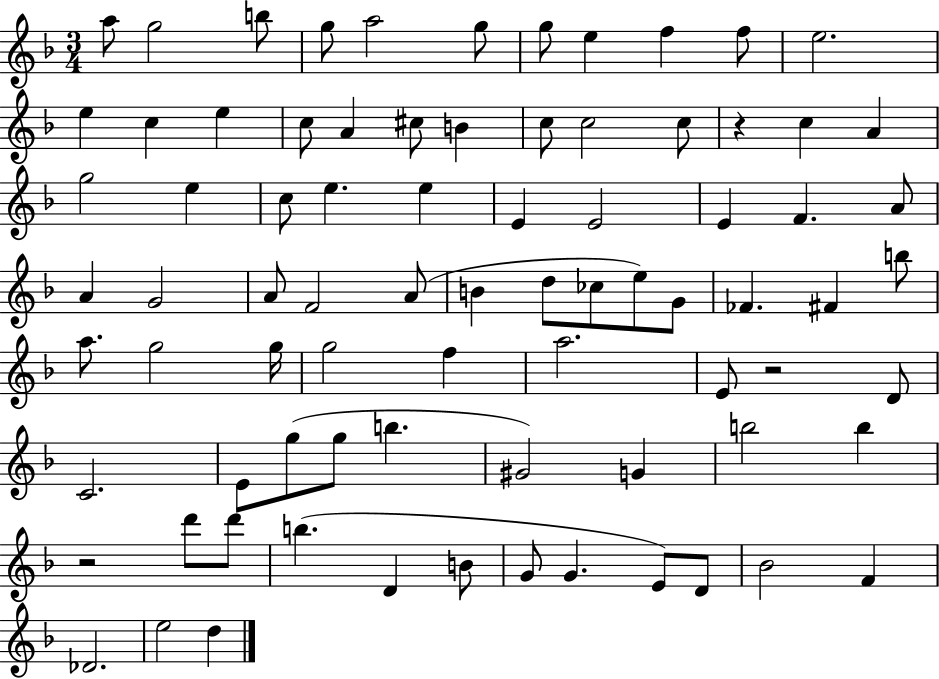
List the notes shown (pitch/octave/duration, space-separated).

A5/e G5/h B5/e G5/e A5/h G5/e G5/e E5/q F5/q F5/e E5/h. E5/q C5/q E5/q C5/e A4/q C#5/e B4/q C5/e C5/h C5/e R/q C5/q A4/q G5/h E5/q C5/e E5/q. E5/q E4/q E4/h E4/q F4/q. A4/e A4/q G4/h A4/e F4/h A4/e B4/q D5/e Cb5/e E5/e G4/e Fb4/q. F#4/q B5/e A5/e. G5/h G5/s G5/h F5/q A5/h. E4/e R/h D4/e C4/h. E4/e G5/e G5/e B5/q. G#4/h G4/q B5/h B5/q R/h D6/e D6/e B5/q. D4/q B4/e G4/e G4/q. E4/e D4/e Bb4/h F4/q Db4/h. E5/h D5/q